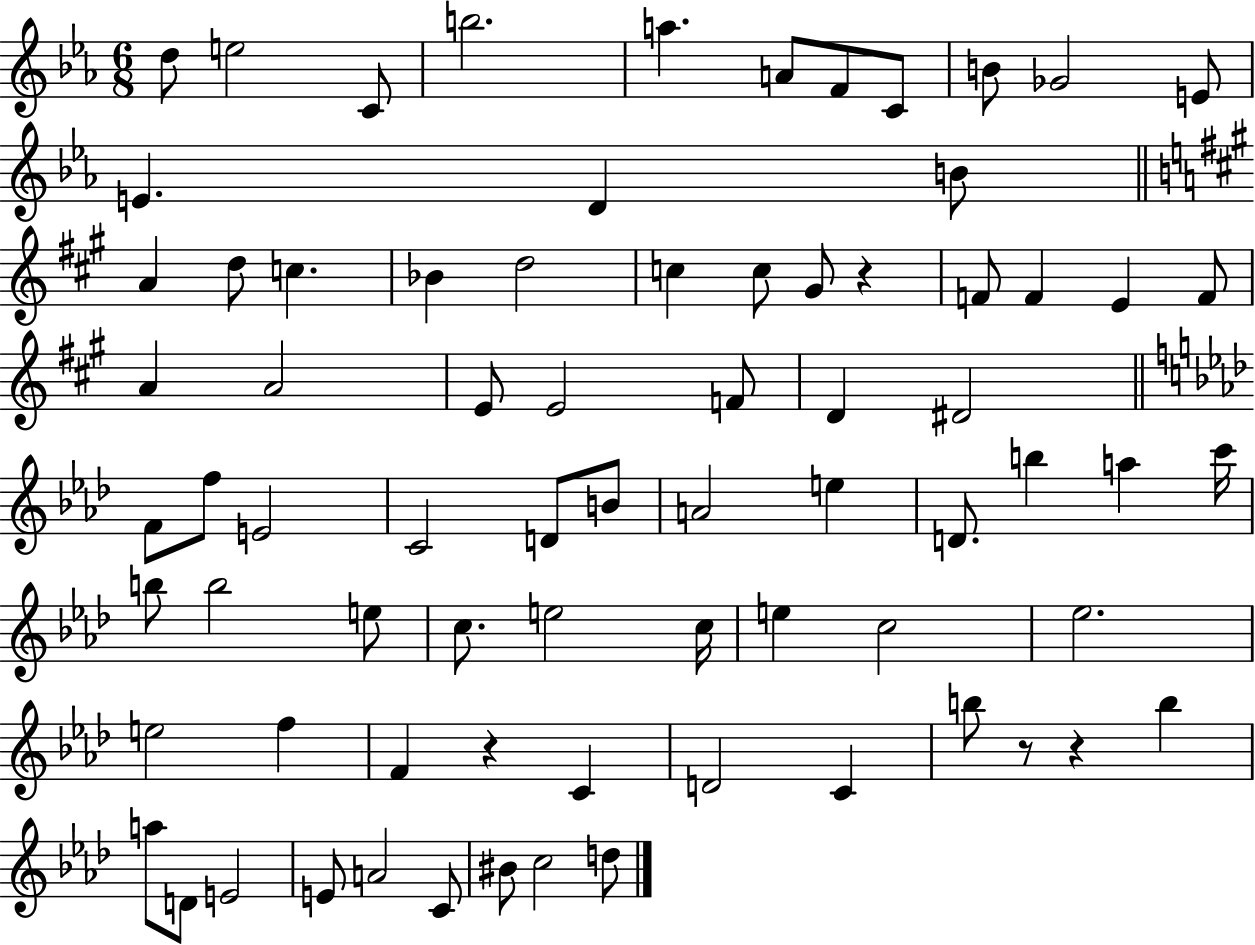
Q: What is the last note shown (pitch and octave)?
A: D5